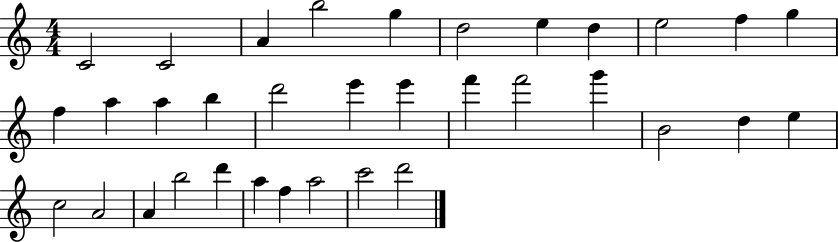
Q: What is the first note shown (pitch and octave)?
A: C4